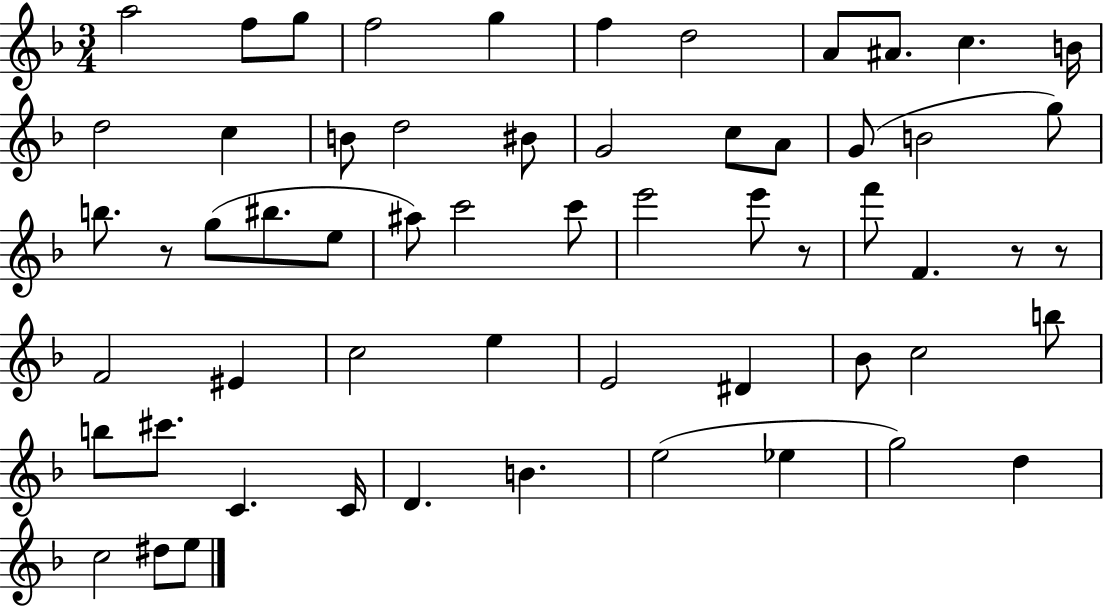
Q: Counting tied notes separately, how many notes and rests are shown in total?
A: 59